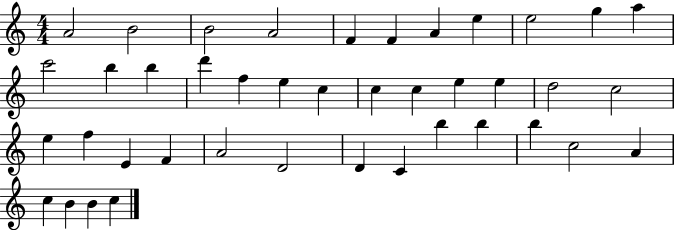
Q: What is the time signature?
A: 4/4